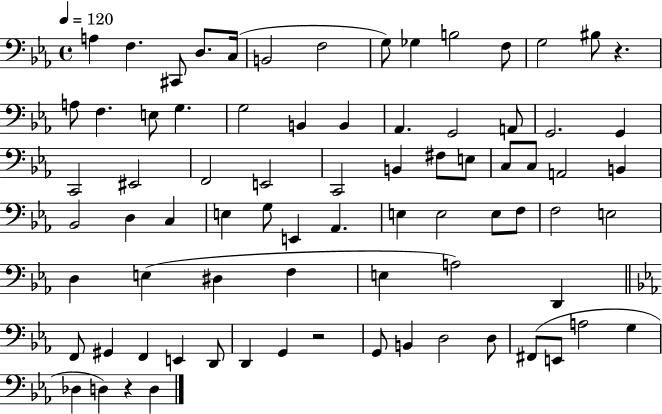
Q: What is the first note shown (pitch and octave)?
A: A3